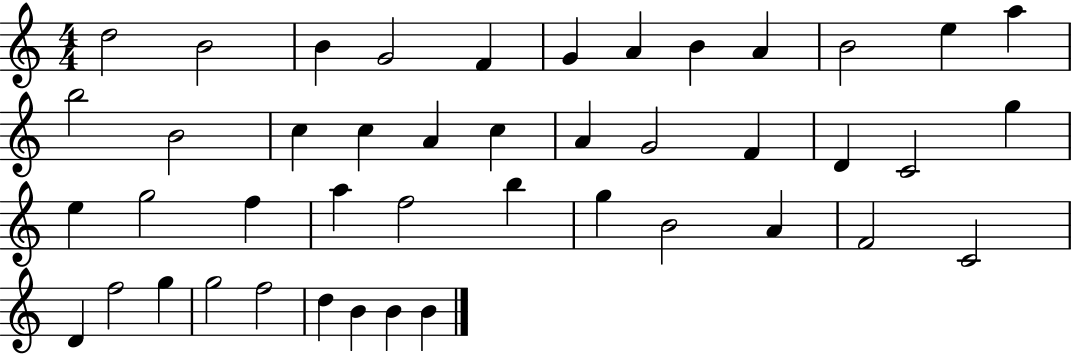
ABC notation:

X:1
T:
M:4/4
L:1/8
K:C
d4 B4 | B2 G4 F2 | G2 A2 B2 A2 | B4 e2 a2 |
b4 B4 | c2 c2 A2 c2 | A2 G4 F2 | D2 C4 g2 |
e2 g4 f2 | a2 f4 b2 | g2 B4 A2 | F4 C4 |
D2 f4 g2 | g4 f4 | d2 B2 B2 B2 |]